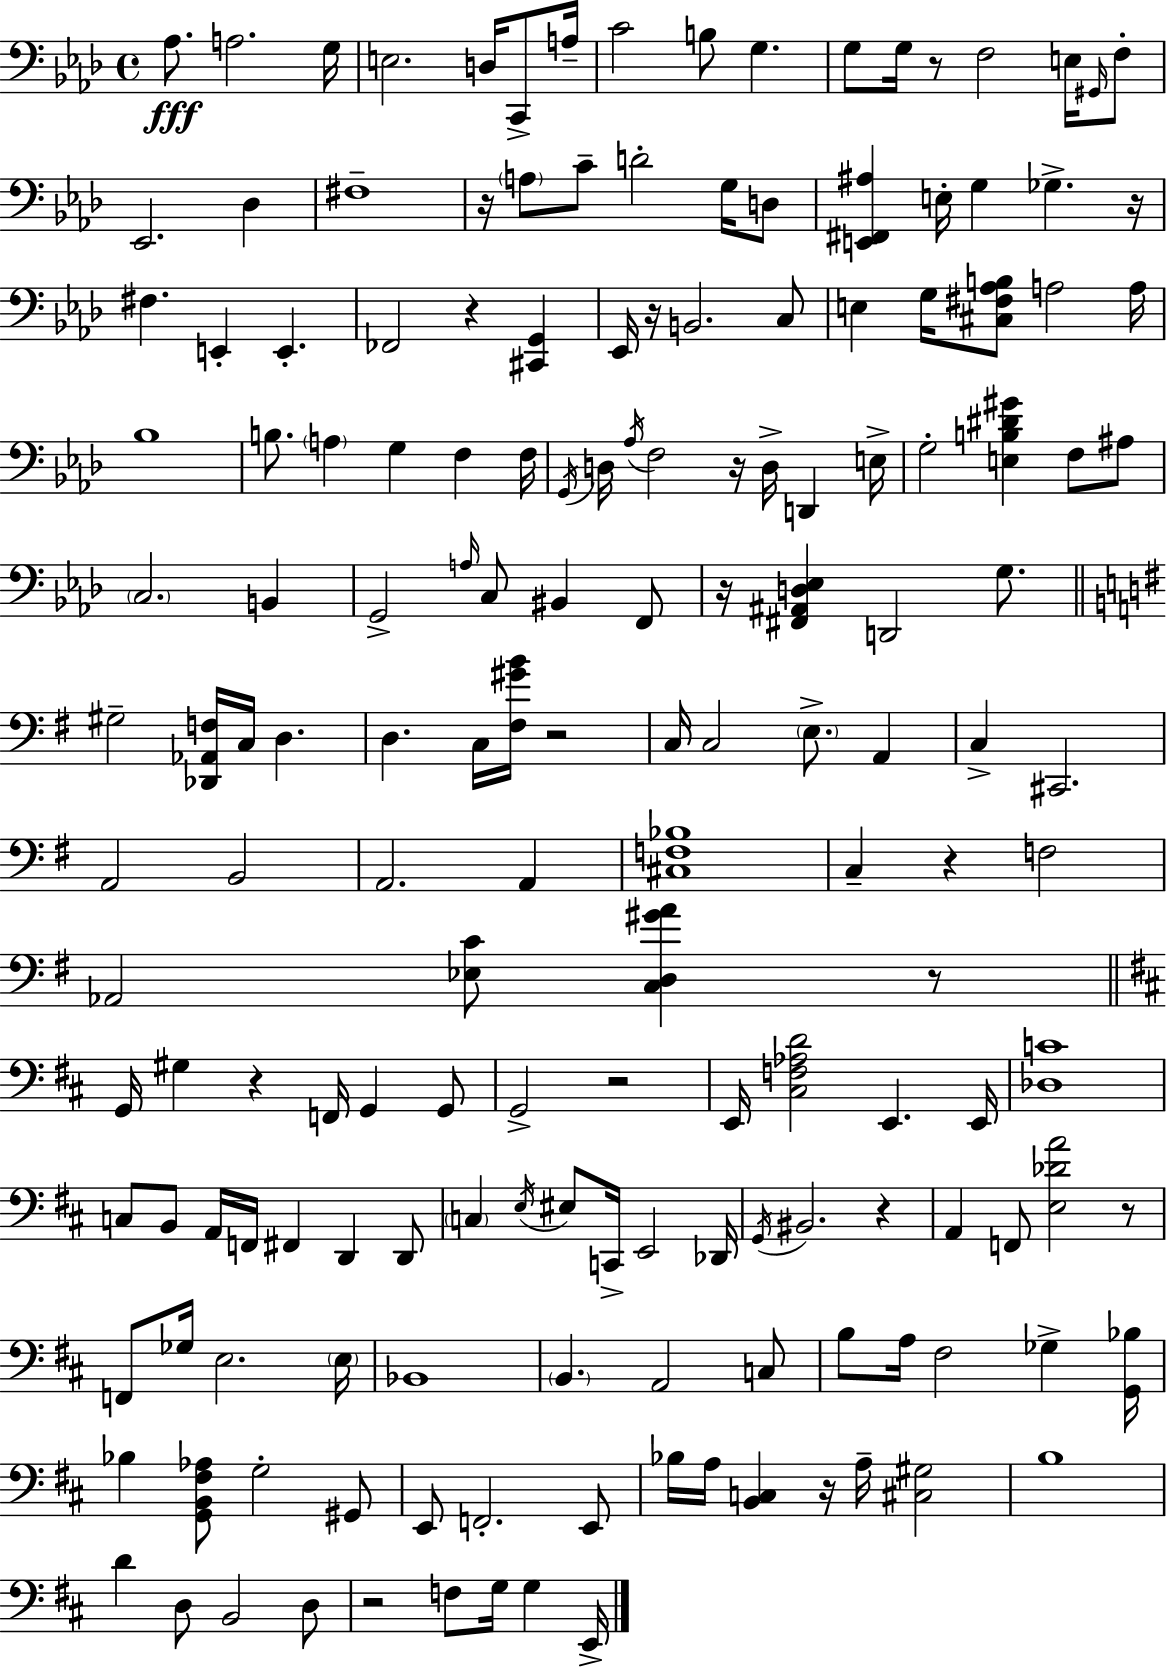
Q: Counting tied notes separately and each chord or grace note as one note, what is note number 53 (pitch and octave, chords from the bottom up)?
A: D2